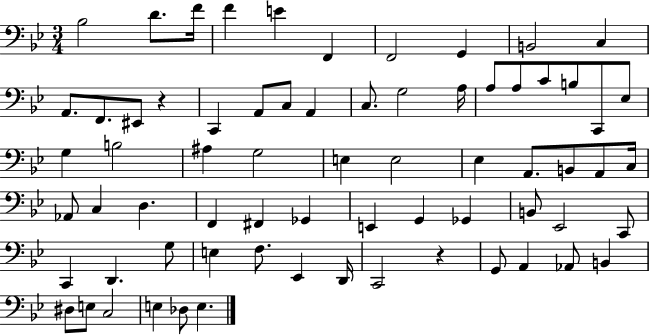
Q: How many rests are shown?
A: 2